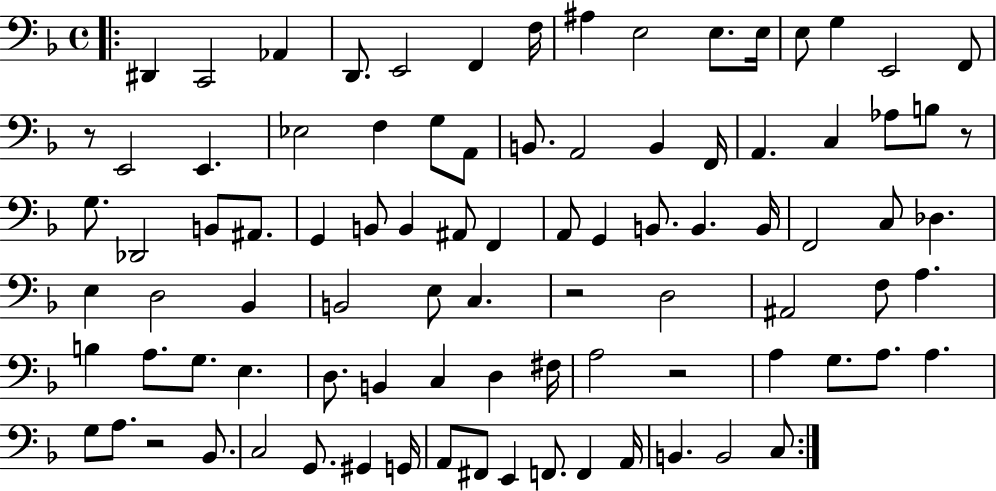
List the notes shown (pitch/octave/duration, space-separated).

D#2/q C2/h Ab2/q D2/e. E2/h F2/q F3/s A#3/q E3/h E3/e. E3/s E3/e G3/q E2/h F2/e R/e E2/h E2/q. Eb3/h F3/q G3/e A2/e B2/e. A2/h B2/q F2/s A2/q. C3/q Ab3/e B3/e R/e G3/e. Db2/h B2/e A#2/e. G2/q B2/e B2/q A#2/e F2/q A2/e G2/q B2/e. B2/q. B2/s F2/h C3/e Db3/q. E3/q D3/h Bb2/q B2/h E3/e C3/q. R/h D3/h A#2/h F3/e A3/q. B3/q A3/e. G3/e. E3/q. D3/e. B2/q C3/q D3/q F#3/s A3/h R/h A3/q G3/e. A3/e. A3/q. G3/e A3/e. R/h Bb2/e. C3/h G2/e. G#2/q G2/s A2/e F#2/e E2/q F2/e. F2/q A2/s B2/q. B2/h C3/e